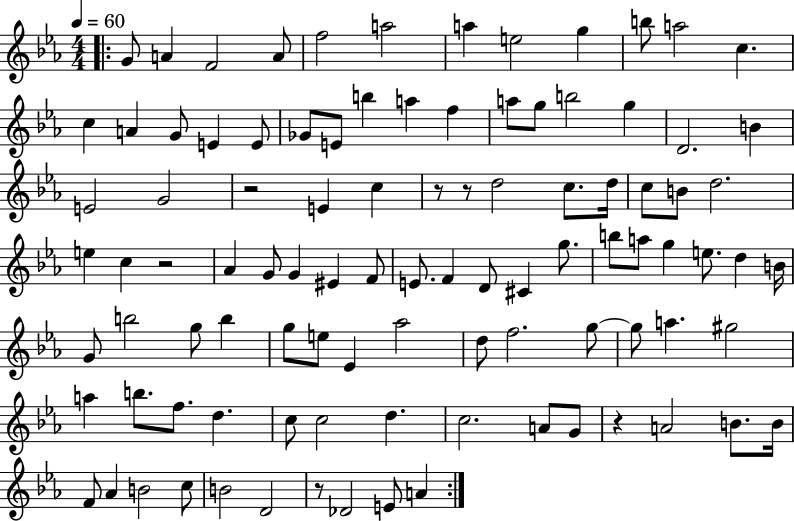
{
  \clef treble
  \numericTimeSignature
  \time 4/4
  \key ees \major
  \tempo 4 = 60
  \repeat volta 2 { \bar ".|:" g'8 a'4 f'2 a'8 | f''2 a''2 | a''4 e''2 g''4 | b''8 a''2 c''4. | \break c''4 a'4 g'8 e'4 e'8 | ges'8 e'8 b''4 a''4 f''4 | a''8 g''8 b''2 g''4 | d'2. b'4 | \break e'2 g'2 | r2 e'4 c''4 | r8 r8 d''2 c''8. d''16 | c''8 b'8 d''2. | \break e''4 c''4 r2 | aes'4 g'8 g'4 eis'4 f'8 | e'8. f'4 d'8 cis'4 g''8. | b''8 a''8 g''4 e''8. d''4 b'16 | \break g'8 b''2 g''8 b''4 | g''8 e''8 ees'4 aes''2 | d''8 f''2. g''8~ | g''8 a''4. gis''2 | \break a''4 b''8. f''8. d''4. | c''8 c''2 d''4. | c''2. a'8 g'8 | r4 a'2 b'8. b'16 | \break f'8 aes'4 b'2 c''8 | b'2 d'2 | r8 des'2 e'8 a'4 | }
}